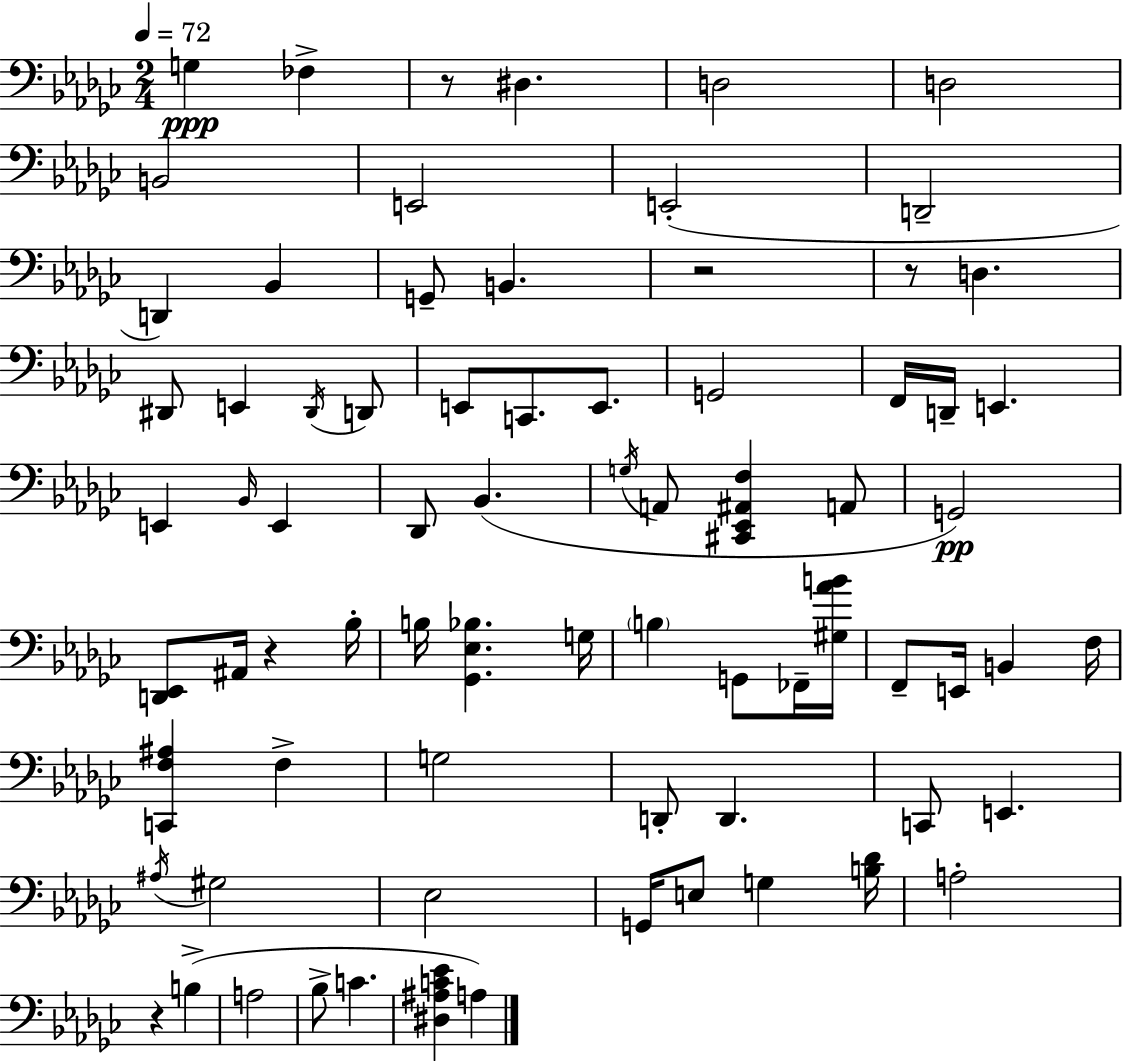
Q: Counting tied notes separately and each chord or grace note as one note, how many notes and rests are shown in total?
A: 75